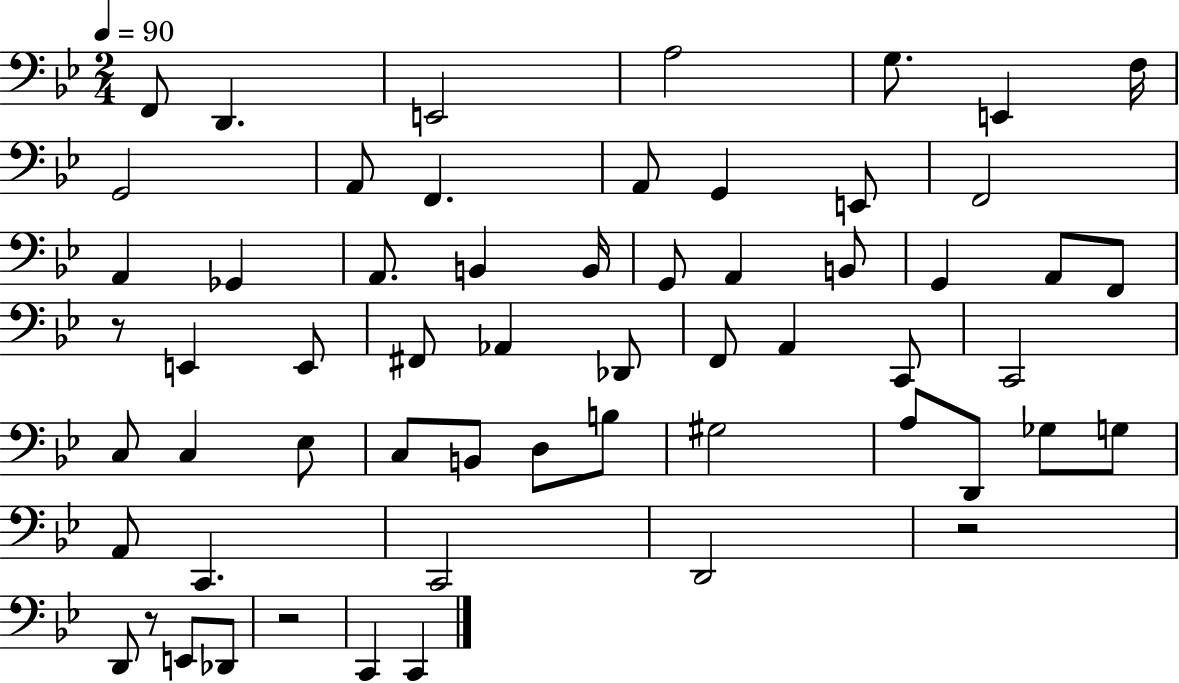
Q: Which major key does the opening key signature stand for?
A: Bb major